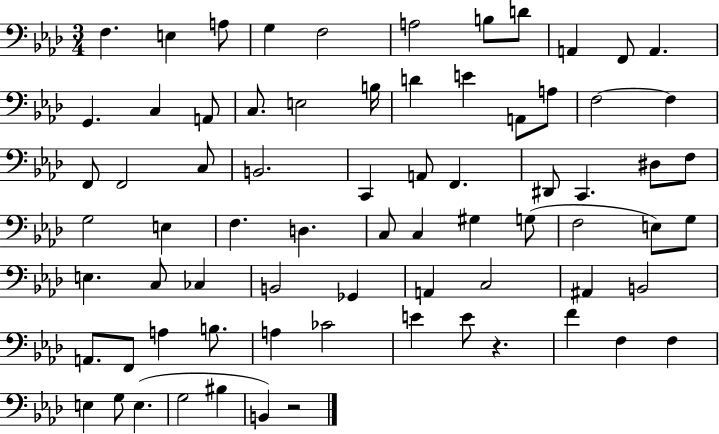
{
  \clef bass
  \numericTimeSignature
  \time 3/4
  \key aes \major
  f4. e4 a8 | g4 f2 | a2 b8 d'8 | a,4 f,8 a,4. | \break g,4. c4 a,8 | c8. e2 b16 | d'4 e'4 a,8 a8 | f2~ f4 | \break f,8 f,2 c8 | b,2. | c,4 a,8 f,4. | dis,8 c,4. dis8 f8 | \break g2 e4 | f4. d4. | c8 c4 gis4 g8( | f2 e8) g8 | \break e4. c8 ces4 | b,2 ges,4 | a,4 c2 | ais,4 b,2 | \break a,8. f,8 a4 b8. | a4 ces'2 | e'4 e'8 r4. | f'4 f4 f4 | \break e4 g8 e4.( | g2 bis4 | b,4) r2 | \bar "|."
}